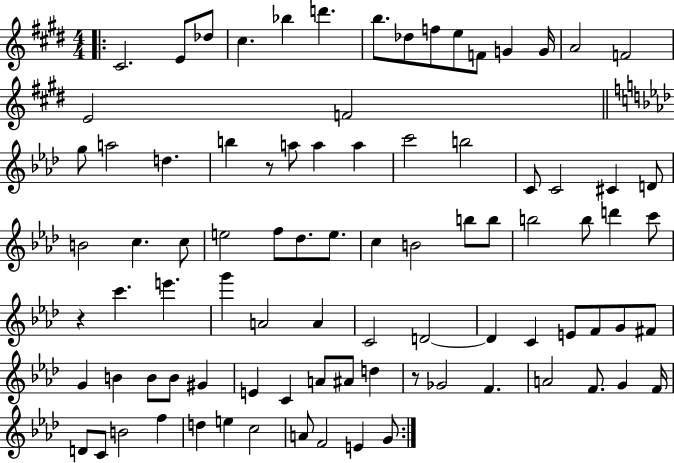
C#4/h. E4/e Db5/e C#5/q. Bb5/q D6/q. B5/e. Db5/e F5/e E5/e F4/e G4/q G4/s A4/h F4/h E4/h F4/h G5/e A5/h D5/q. B5/q R/e A5/e A5/q A5/q C6/h B5/h C4/e C4/h C#4/q D4/e B4/h C5/q. C5/e E5/h F5/e Db5/e. E5/e. C5/q B4/h B5/e B5/e B5/h B5/e D6/q C6/e R/q C6/q. E6/q. G6/q A4/h A4/q C4/h D4/h D4/q C4/q E4/e F4/e G4/e F#4/e G4/q B4/q B4/e B4/e G#4/q E4/q C4/q A4/e A#4/e D5/q R/e Gb4/h F4/q. A4/h F4/e. G4/q F4/s D4/e C4/e B4/h F5/q D5/q E5/q C5/h A4/e F4/h E4/q G4/e